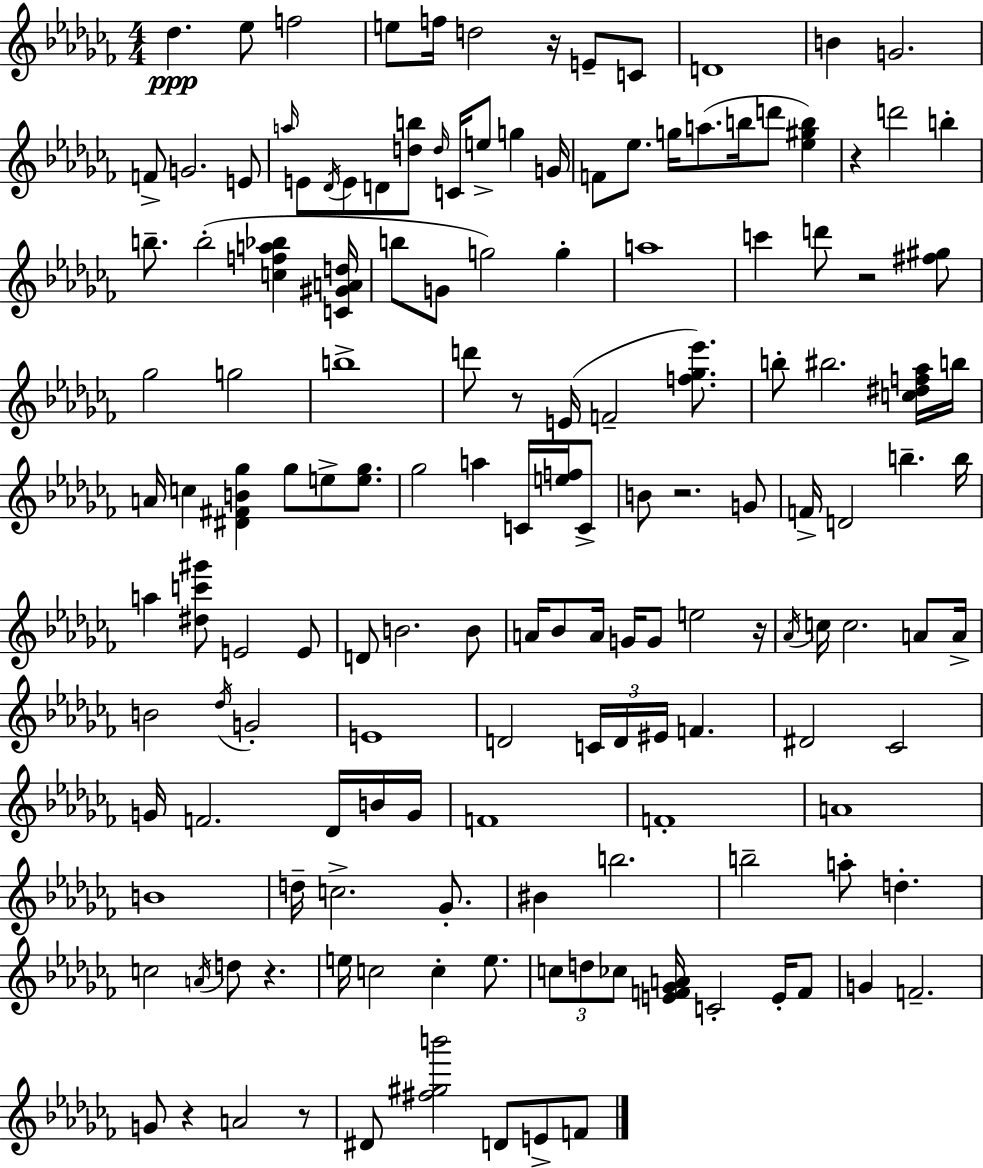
X:1
T:
M:4/4
L:1/8
K:Abm
!ppp!d3 e =f4 | =e =f/2 =d4 z/2 !tenuto!=E =C | =D8 | =B2 =G6 |
!accent!=F =G6 =E | {=a/2} =E {/D/2} =E =D [=d=b] {=d/2} =C/2 !accent!=e =g2 =G/2 | =F e3/2 =g/2 (=a3/2 =b/2 =d' [e^g=b]2) | z2 =d'4 .=b2 |
!tenuto!=b3/2 (.=b4 [=c=f=a_b]2 [=C^G=A=d]/2 | =b =G =g4) .=g2 | =a8 | =c'2 =d' z4 [^f^g] |
g4 =g4 | !accent!=b8 | =d' z (=E/2 !tenuto!=F4 [=fg_e']3/2) | .=b ^b6 [=c^d=fa]/2 =b/2 |
=A/2 =c2 [^D^F=Bg]2 g !accent!=e [=eg]3/2 | g4 =a2 =C/2 [=e=f]/2 !accent!=C | =B z6 =G | !accent!=F/2 =D4 !tenuto!=b3 =b/2 |
=a2 [^d=c'^g'] =E4 =E | =D =B6 =B | =A/2 B =A/2 =G/2 =G =e4 z/2 | {/A/2} =c/2 =c6 =A !accent!=A/2 |
=B4 {/d/2} .=G4 | =E8 | =D4 (3=C/2 =D/2 ^E/2 =F3 | ^D4 C4 |
=G/2 =F6 D/2 =B/2 =G/2 | =F8 | .=F8 | =A8 |
=B8 | !tenuto!=d/2 !accent!=c6 .G3/2 | ^B2 =b6 | !tenuto!=b4 .=a .=d3 |
=c4 {/=A/2} =d z3 | =e/2 =c4 .=c2 =e3/2 | (3=c =d _c [=E=FG=A]/2 .=C4 .=E/2 =F | =G2 !tenuto!=F6 |
=G z2 =A4 z | ^D [^f^g=b']4 =D !accent!=E =F |]